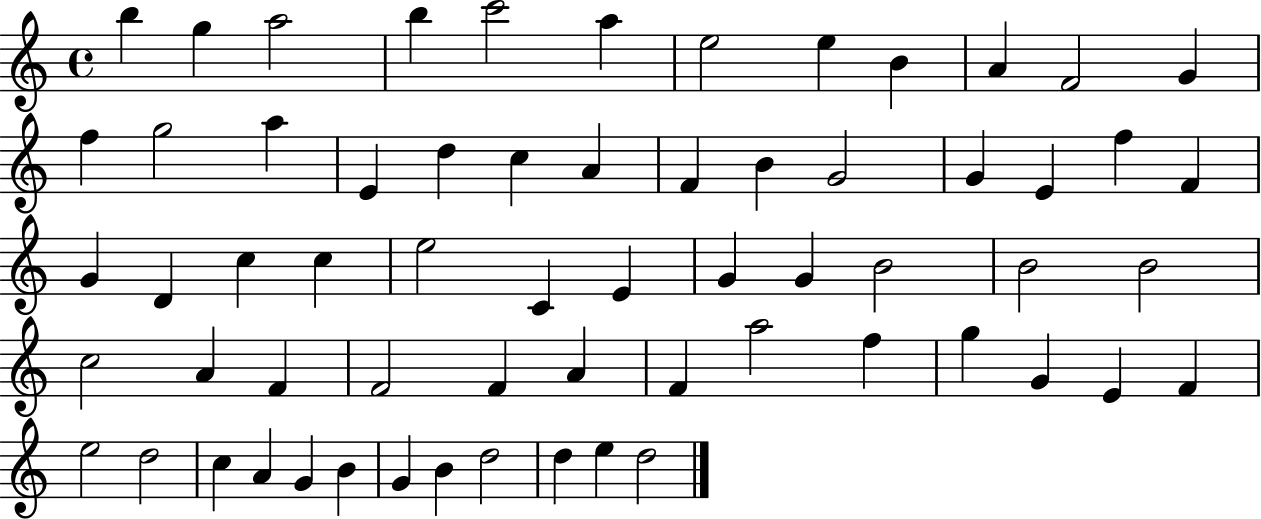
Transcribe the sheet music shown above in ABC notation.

X:1
T:
M:C
L:1/8
K:C
b2 g2 a4 | b2 c'4 a2 | e4 e2 B2 | A2 F4 G2 |
f2 g4 a2 | E2 d2 c2 A2 | F2 B2 G4 | G2 E2 f2 F2 |
G2 D2 c2 c2 | e4 C2 E2 | G2 G2 B4 | B4 B4 |
c4 A2 F2 | F4 F2 A2 | F2 a4 f2 | g2 G2 E2 F2 |
e4 d4 | c2 A2 G2 B2 | G2 B2 d4 | d2 e2 d4 |]